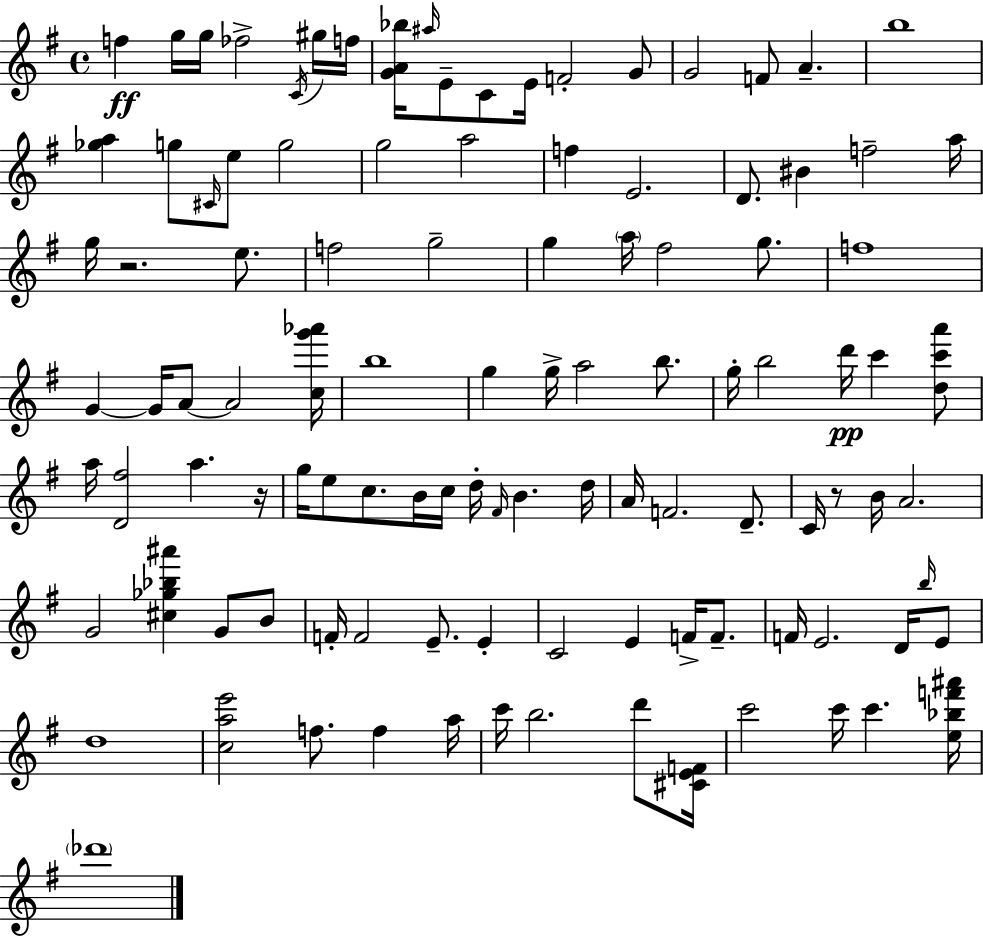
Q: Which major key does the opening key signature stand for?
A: G major